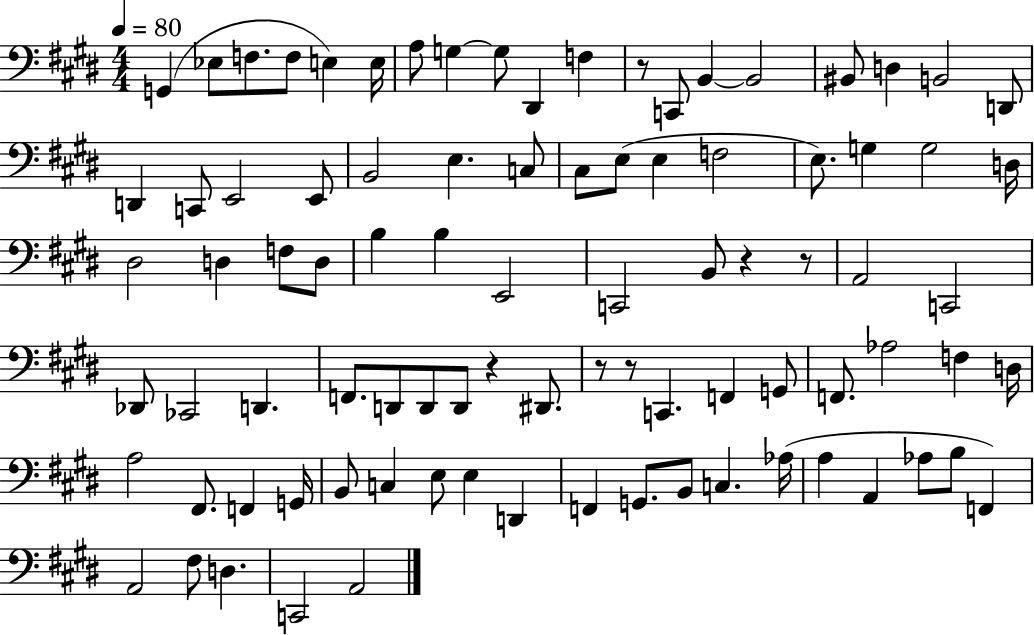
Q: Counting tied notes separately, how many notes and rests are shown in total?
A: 89